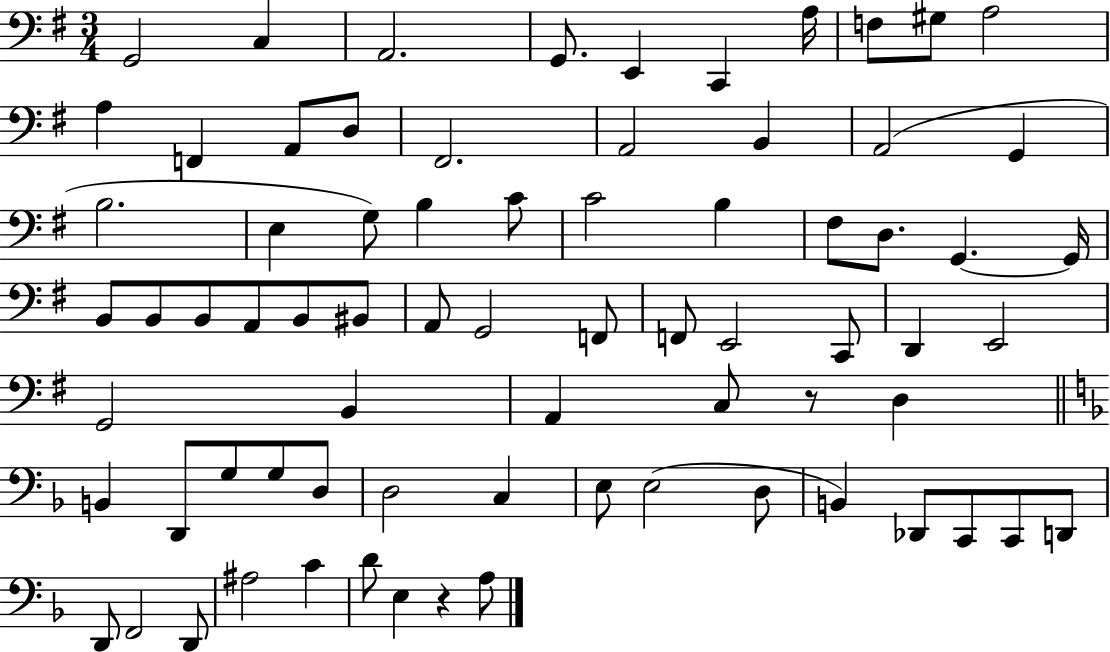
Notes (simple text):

G2/h C3/q A2/h. G2/e. E2/q C2/q A3/s F3/e G#3/e A3/h A3/q F2/q A2/e D3/e F#2/h. A2/h B2/q A2/h G2/q B3/h. E3/q G3/e B3/q C4/e C4/h B3/q F#3/e D3/e. G2/q. G2/s B2/e B2/e B2/e A2/e B2/e B#2/e A2/e G2/h F2/e F2/e E2/h C2/e D2/q E2/h G2/h B2/q A2/q C3/e R/e D3/q B2/q D2/e G3/e G3/e D3/e D3/h C3/q E3/e E3/h D3/e B2/q Db2/e C2/e C2/e D2/e D2/e F2/h D2/e A#3/h C4/q D4/e E3/q R/q A3/e